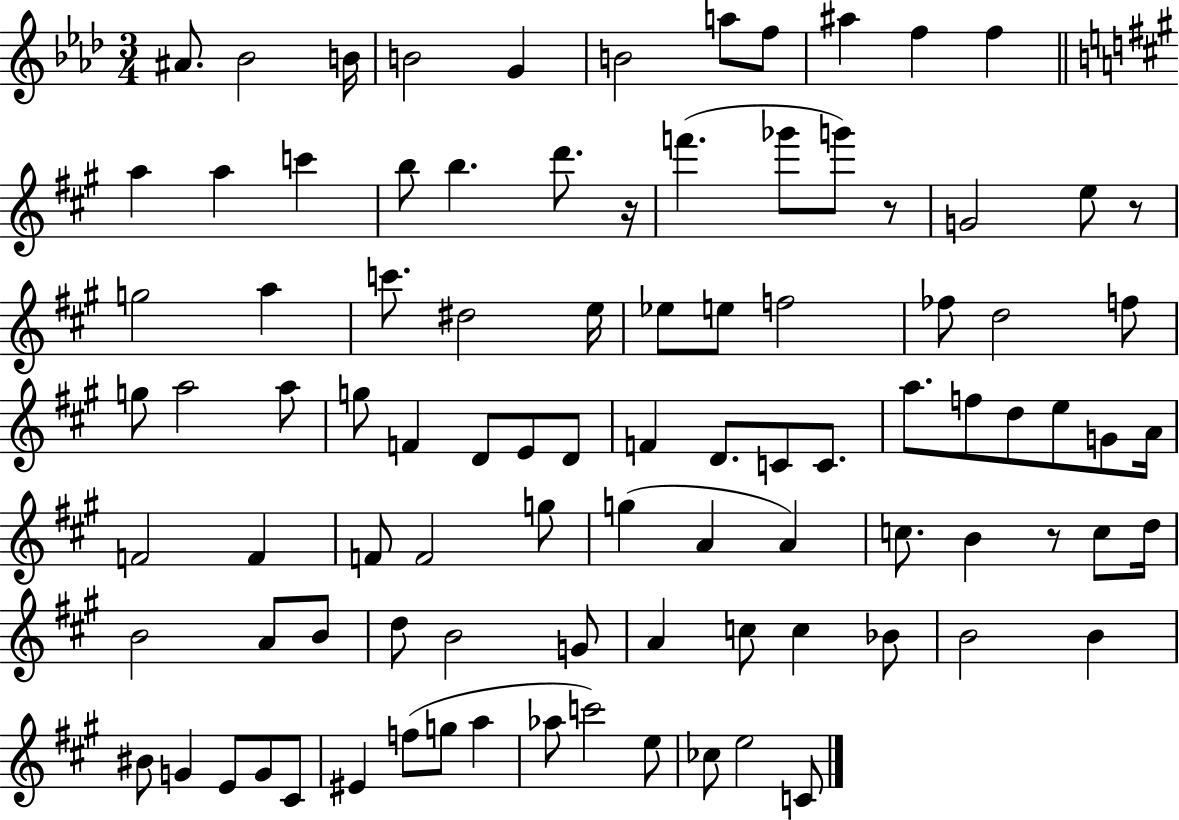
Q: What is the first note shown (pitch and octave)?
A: A#4